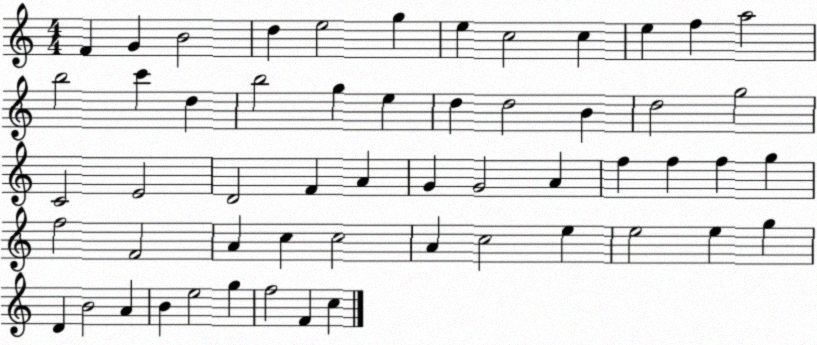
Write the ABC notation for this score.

X:1
T:
M:4/4
L:1/8
K:C
F2 G2 B4 | d2 e4 g2 | e2 c4 c2 | e2 f2 a4 |
b4 c'2 d2 | b4 g2 e2 | d2 d4 B2 | d4 g4 |
C4 E4 | D4 F2 A2 | G2 G4 A2 | f2 f2 f2 g2 |
f4 F4 | A2 c2 c4 | A2 c4 e2 | e4 e2 g2 |
D2 B4 A2 | B2 e4 g2 | f4 F2 c2 |]